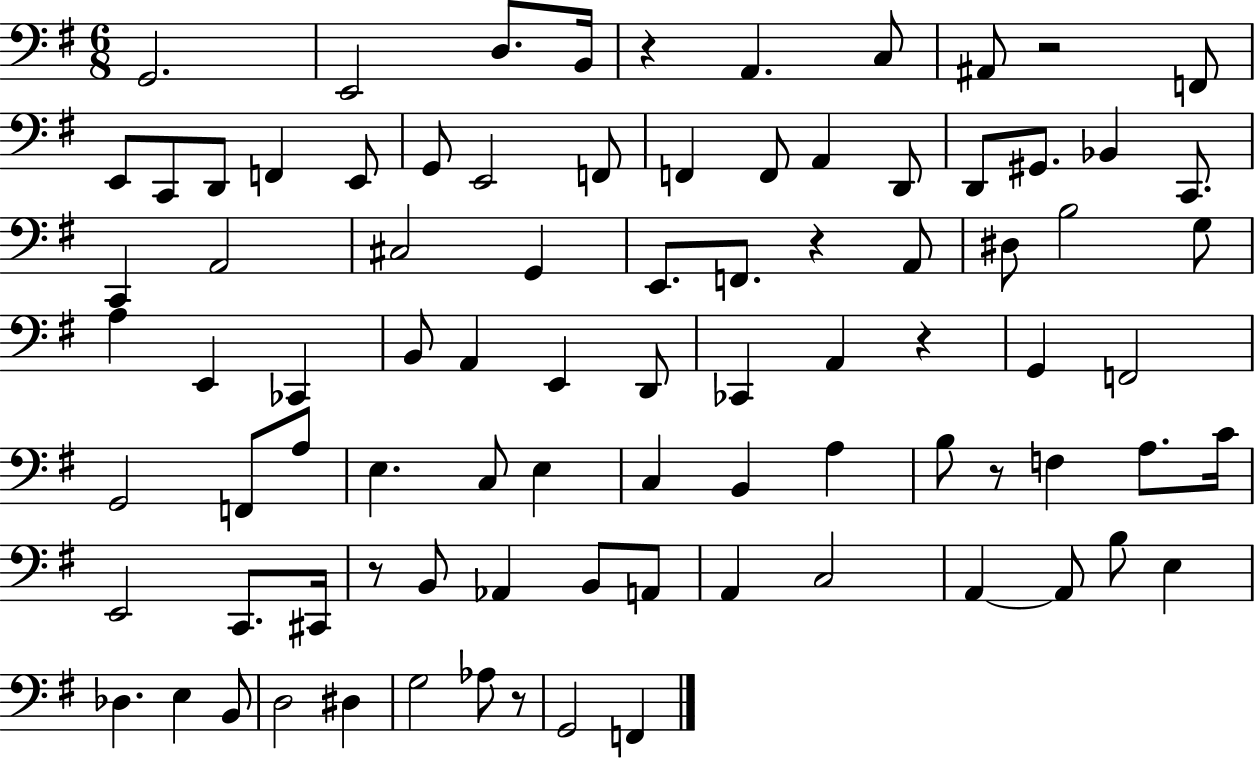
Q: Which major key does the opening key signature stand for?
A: G major